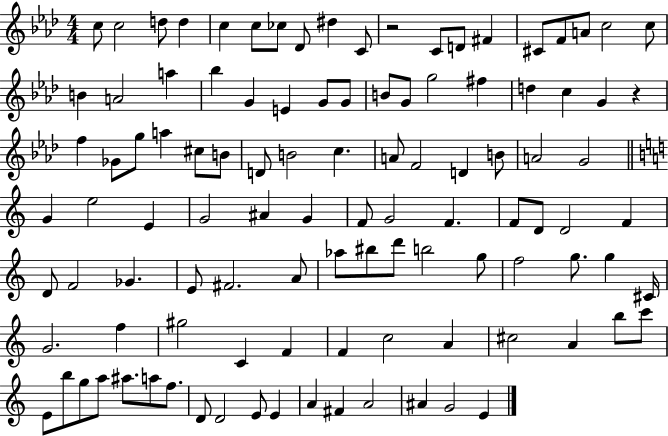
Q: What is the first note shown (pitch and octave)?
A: C5